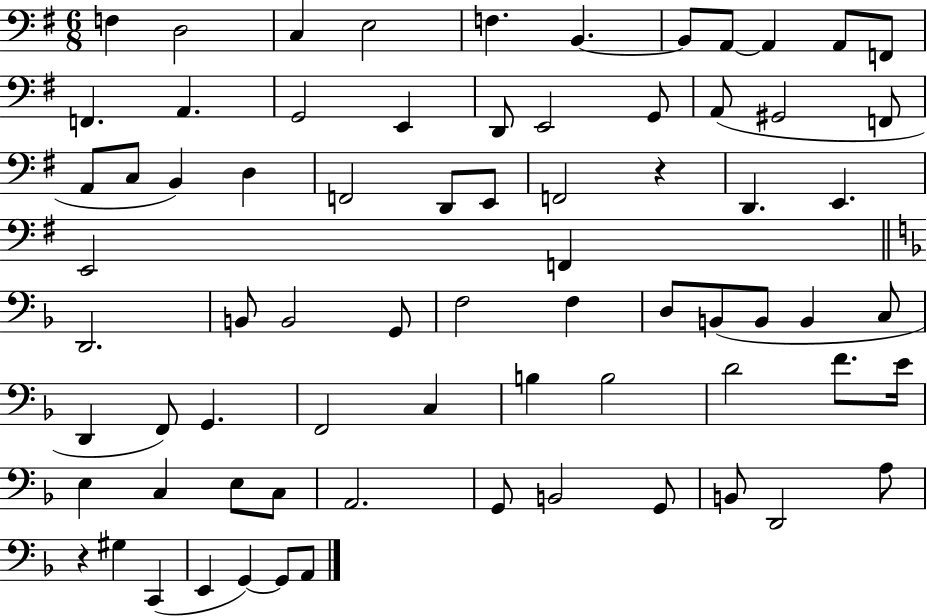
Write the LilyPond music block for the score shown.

{
  \clef bass
  \numericTimeSignature
  \time 6/8
  \key g \major
  f4 d2 | c4 e2 | f4. b,4.~ | b,8 a,8~ a,4 a,8 f,8 | \break f,4. a,4. | g,2 e,4 | d,8 e,2 g,8 | a,8( gis,2 f,8 | \break a,8 c8 b,4) d4 | f,2 d,8 e,8 | f,2 r4 | d,4. e,4. | \break e,2 f,4 | \bar "||" \break \key d \minor d,2. | b,8 b,2 g,8 | f2 f4 | d8 b,8( b,8 b,4 c8 | \break d,4 f,8) g,4. | f,2 c4 | b4 b2 | d'2 f'8. e'16 | \break e4 c4 e8 c8 | a,2. | g,8 b,2 g,8 | b,8 d,2 a8 | \break r4 gis4 c,4( | e,4 g,4~) g,8 a,8 | \bar "|."
}